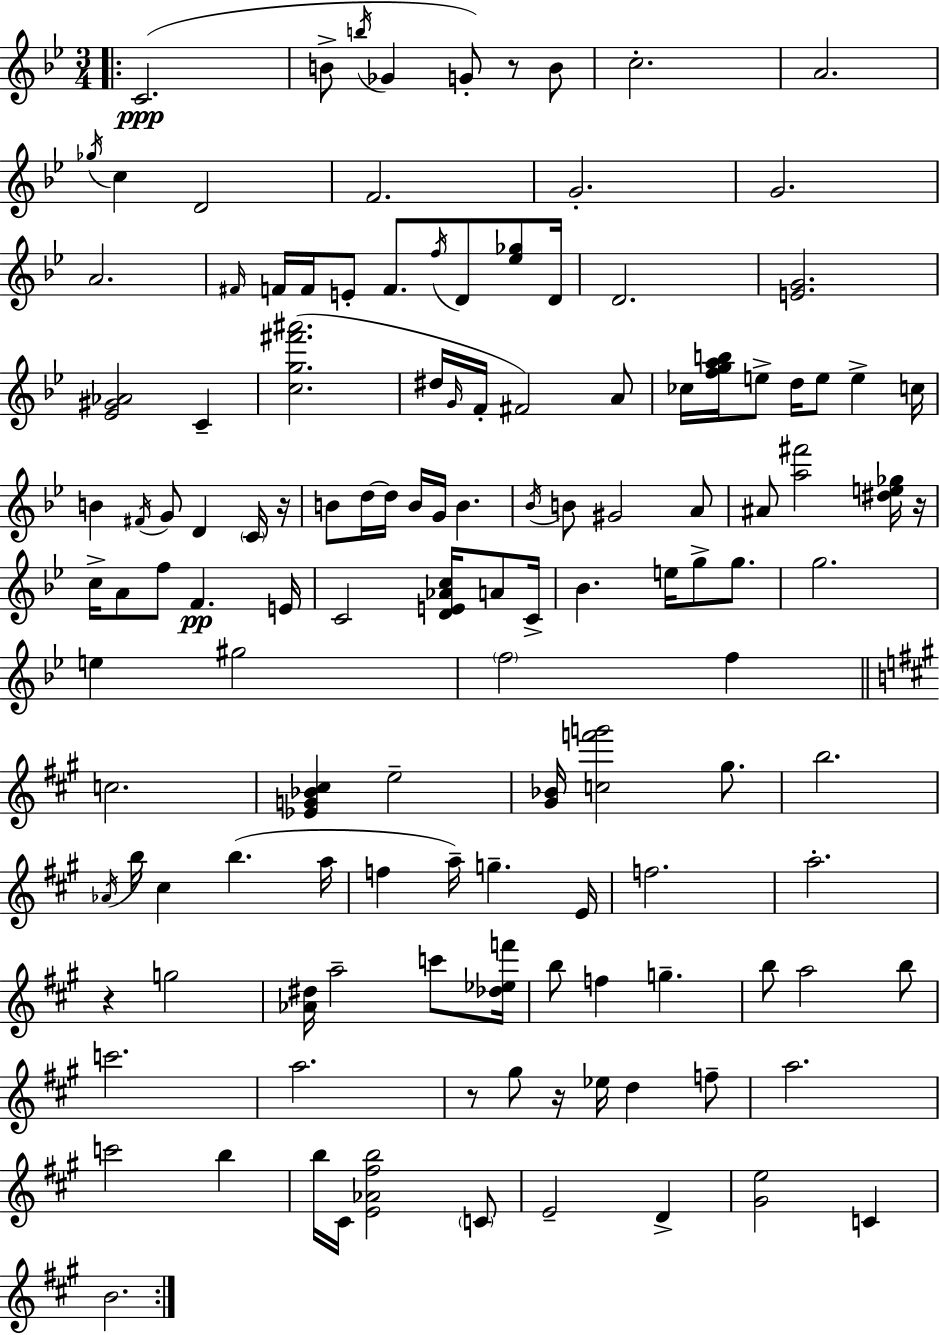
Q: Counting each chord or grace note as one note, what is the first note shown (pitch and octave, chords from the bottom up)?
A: C4